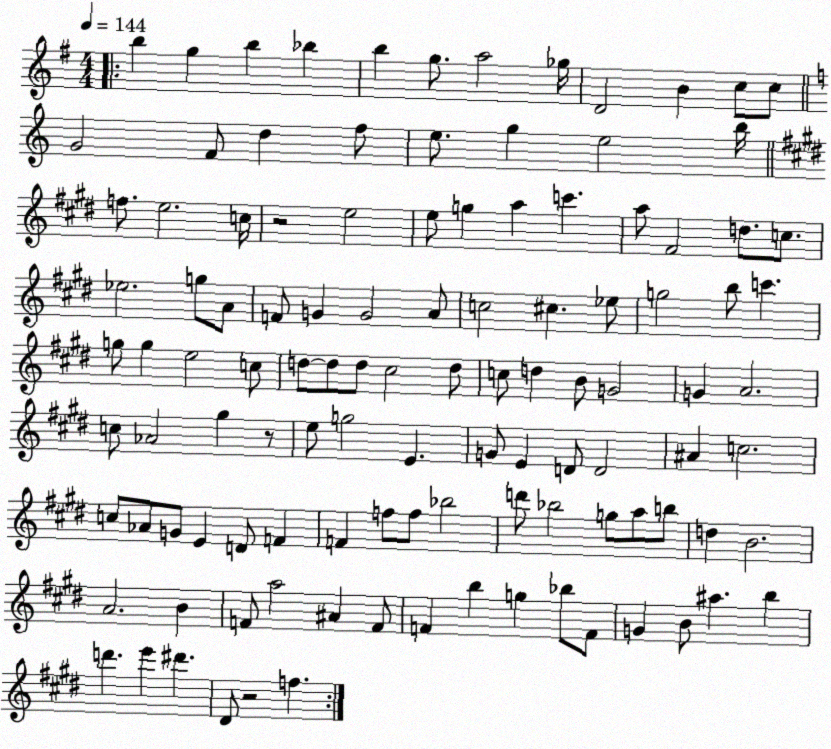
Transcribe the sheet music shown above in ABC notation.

X:1
T:
M:4/4
L:1/8
Q:1/4=144
K:G
|: b2 g2 b2 _b2 | b2 g3/2 a4 _g/2 | D4 B2 c c ||
K:C
G4 F d2 f | e3/2 g2 e4 b/2 ||
K:E
=f3/2 e6 =c/2 | z4 e4 | e =g2 a2 =c'3 | a F4 =d3/2 =c3/2 |
_e6 =g A | =F =G2 =G4 A | =c4 ^c3 _e | =g4 b =c'3 |
=g =g2 e4 =c | =d- =d =d c4 =d | =c =d2 B =G4 | =G2 A6 |
=c _A4 g2 z | e =g4 E3 | =G E2 =D =D4 | ^A2 =c6 |
=c _A =G E2 =D =F2 | =F2 =f =f _b4 | =d' _b4 =g a =b | =d2 B6 |
A6 B2 | =F a4 ^A2 =F | =F2 b2 =g2 _b =F | =G2 B ^a3 b2 |
=d'3 e'2 ^d'3 | D z4 =f3 :|